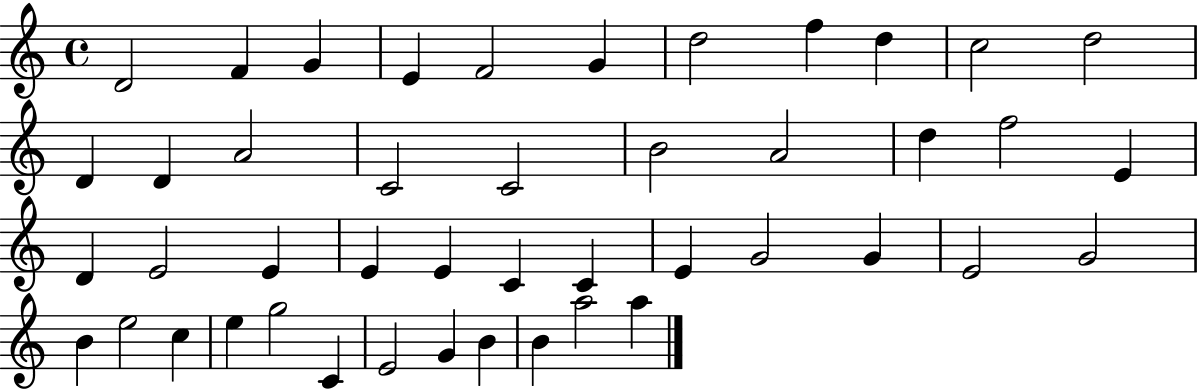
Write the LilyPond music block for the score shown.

{
  \clef treble
  \time 4/4
  \defaultTimeSignature
  \key c \major
  d'2 f'4 g'4 | e'4 f'2 g'4 | d''2 f''4 d''4 | c''2 d''2 | \break d'4 d'4 a'2 | c'2 c'2 | b'2 a'2 | d''4 f''2 e'4 | \break d'4 e'2 e'4 | e'4 e'4 c'4 c'4 | e'4 g'2 g'4 | e'2 g'2 | \break b'4 e''2 c''4 | e''4 g''2 c'4 | e'2 g'4 b'4 | b'4 a''2 a''4 | \break \bar "|."
}